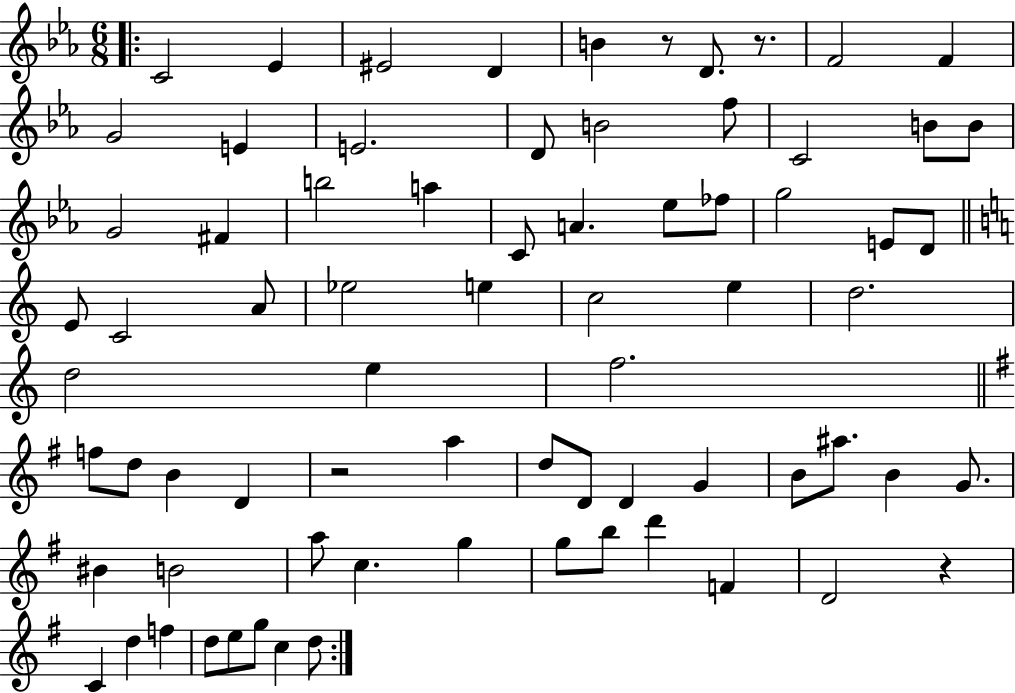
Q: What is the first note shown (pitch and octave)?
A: C4